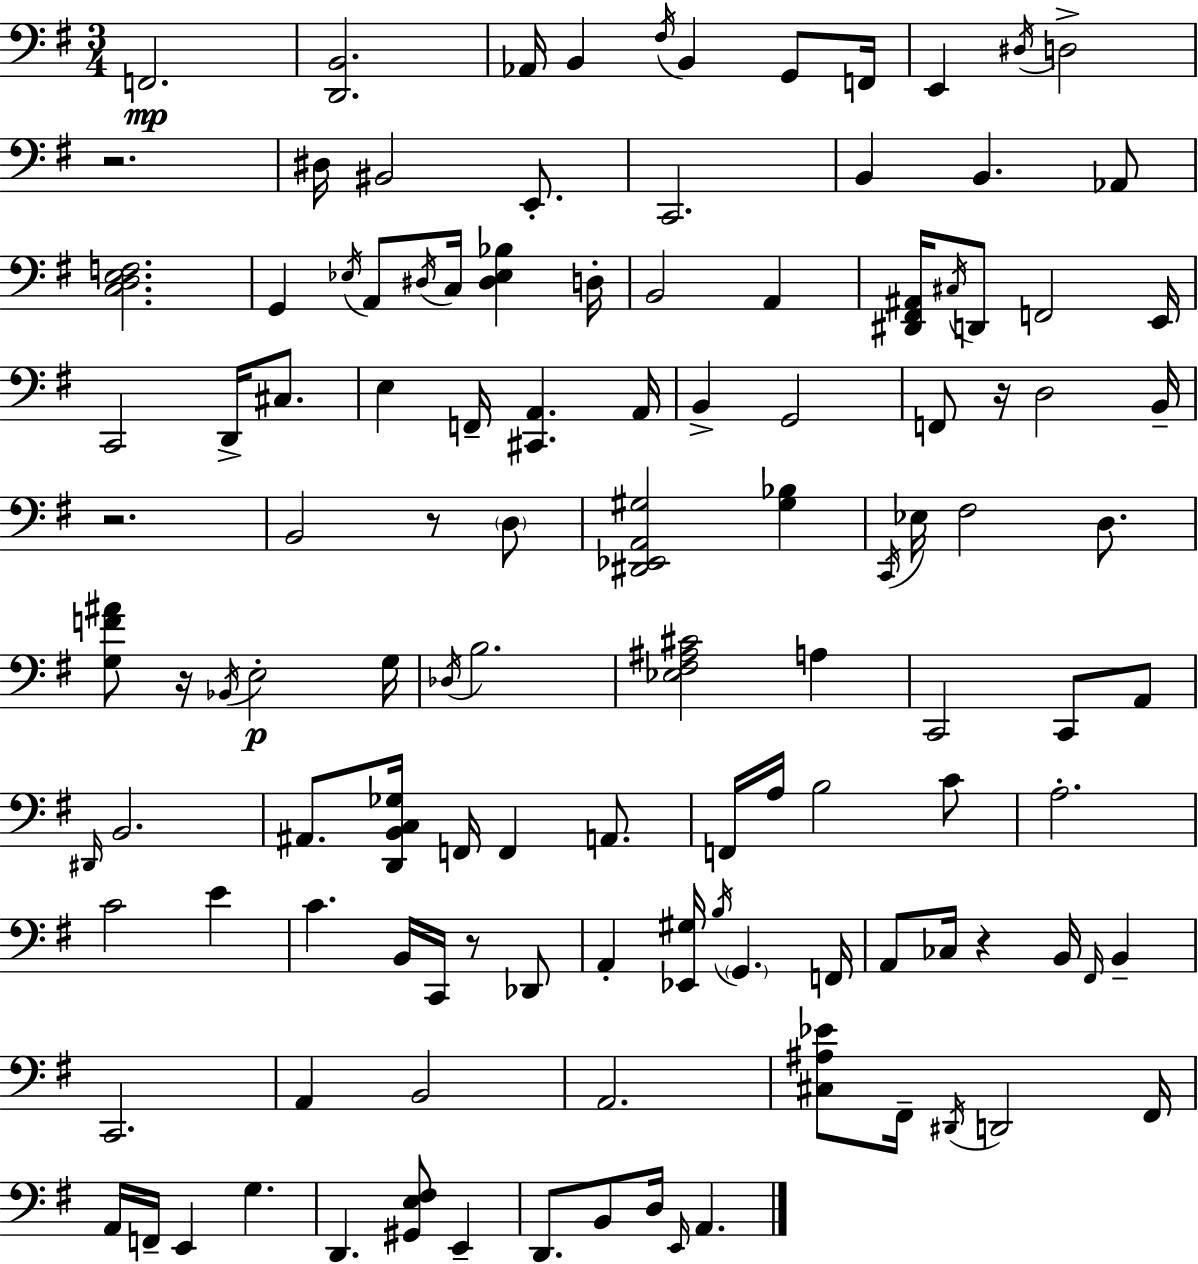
F2/h. [D2,B2]/h. Ab2/s B2/q {F#3/s} B2/q G2/e F2/s E2/q {D#3/s} D3/h R/h. D#3/s B#2/h E2/e. C2/h. B2/q B2/q. Ab2/e [C3,D3,E3,F3]/h. G2/q {Eb3/s} A2/e {D#3/s} C3/s [D#3,Eb3,Bb3]/q D3/s B2/h A2/q [D#2,F#2,A#2]/s {C#3/s} D2/e F2/h E2/s C2/h D2/s C#3/e. E3/q F2/s [C#2,A2]/q. A2/s B2/q G2/h F2/e R/s D3/h B2/s R/h. B2/h R/e D3/e [D#2,Eb2,A2,G#3]/h [G#3,Bb3]/q {C2/s} Eb3/s F#3/h D3/e. [G3,F4,A#4]/e R/s {Bb2/s} E3/h G3/s {Db3/s} B3/h. [Eb3,F#3,A#3,C#4]/h A3/q C2/h C2/e A2/e {D#2/s} B2/h. A#2/e. [D2,B2,C3,Gb3]/s F2/s F2/q A2/e. F2/s A3/s B3/h C4/e A3/h. C4/h E4/q C4/q. B2/s C2/s R/e Db2/e A2/q [Eb2,G#3]/s {B3/s} G2/q. F2/s A2/e Cb3/s R/q B2/s {F#2/s} B2/q C2/h. A2/q B2/h A2/h. [C#3,A#3,Eb4]/e F#2/s {D#2/s} D2/h F#2/s A2/s F2/s E2/q G3/q. D2/q. [G#2,E3,F#3]/e E2/q D2/e. B2/e D3/s {E2/s} A2/q.